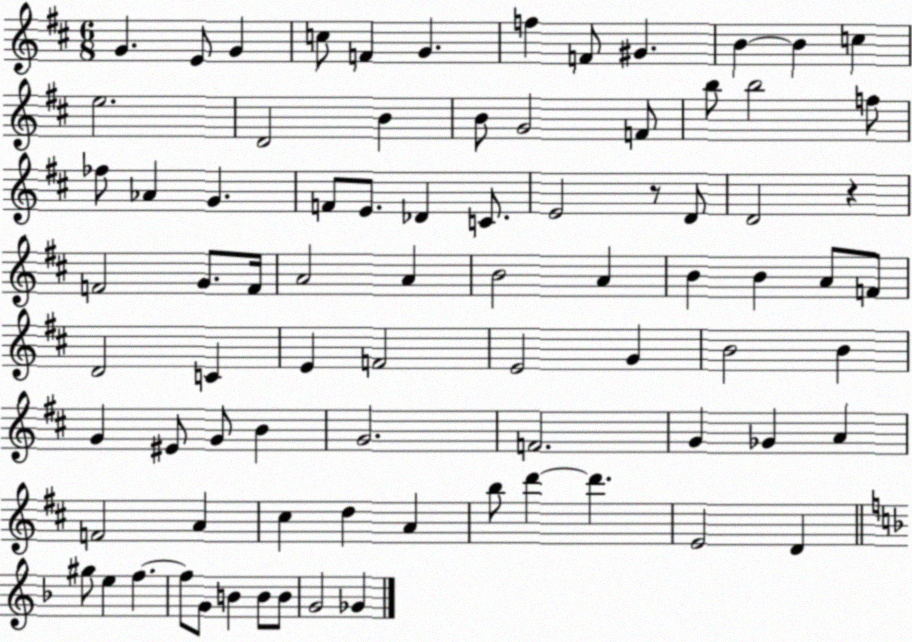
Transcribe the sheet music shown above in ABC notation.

X:1
T:
M:6/8
L:1/8
K:D
G3 E G2 | =c =F2 G3 | =f2 =F ^G3 | B2- B2 =c2 |
e6 | D4 B2 | B G4 =F | b b4 =f |
_f _A2 G3 | =F E3/2 _D2 =C3/2 | E4 z D | D4 z2 |
=F4 G3/2 =F/2 | A4 A2 | B4 A2 | B2 B2 A =F |
D4 =C2 | E2 =F4 | E4 G2 | B4 B2 |
G2 ^E G B2 | G6 | =F6 | G2 _G2 A2 |
=F4 A2 | c2 d2 A2 | b d'2- d'3 | E4 D2 ||
K:F
^g e2 f3- | f G =B2 =B =B | G4 _G2 |]